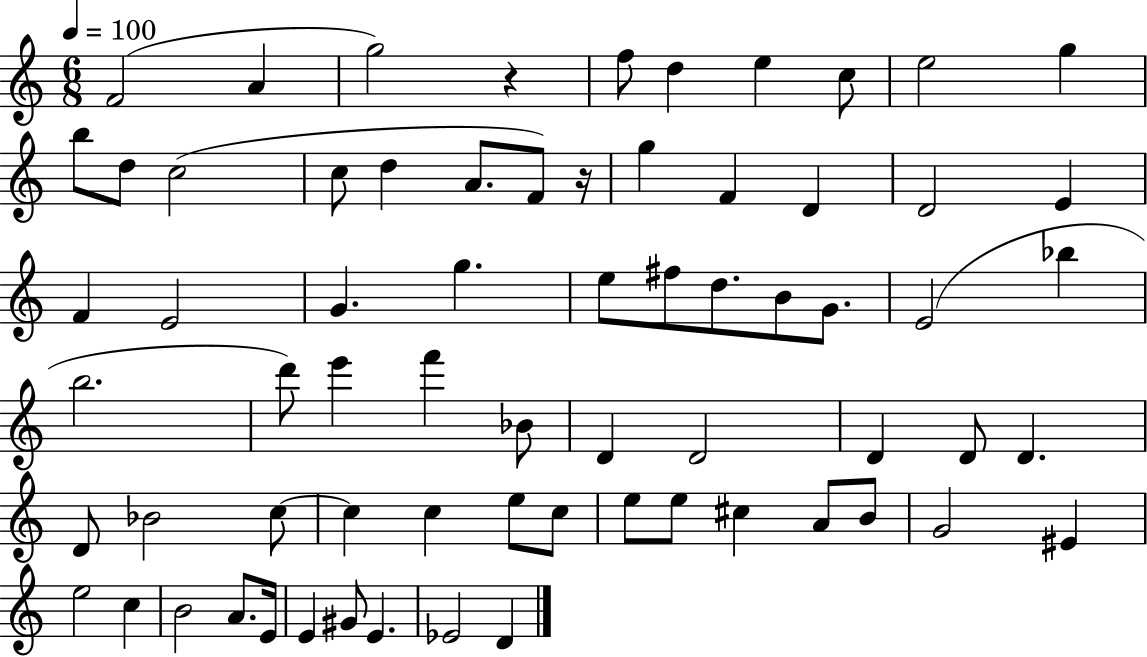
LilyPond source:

{
  \clef treble
  \numericTimeSignature
  \time 6/8
  \key c \major
  \tempo 4 = 100
  f'2( a'4 | g''2) r4 | f''8 d''4 e''4 c''8 | e''2 g''4 | \break b''8 d''8 c''2( | c''8 d''4 a'8. f'8) r16 | g''4 f'4 d'4 | d'2 e'4 | \break f'4 e'2 | g'4. g''4. | e''8 fis''8 d''8. b'8 g'8. | e'2( bes''4 | \break b''2. | d'''8) e'''4 f'''4 bes'8 | d'4 d'2 | d'4 d'8 d'4. | \break d'8 bes'2 c''8~ | c''4 c''4 e''8 c''8 | e''8 e''8 cis''4 a'8 b'8 | g'2 eis'4 | \break e''2 c''4 | b'2 a'8. e'16 | e'4 gis'8 e'4. | ees'2 d'4 | \break \bar "|."
}